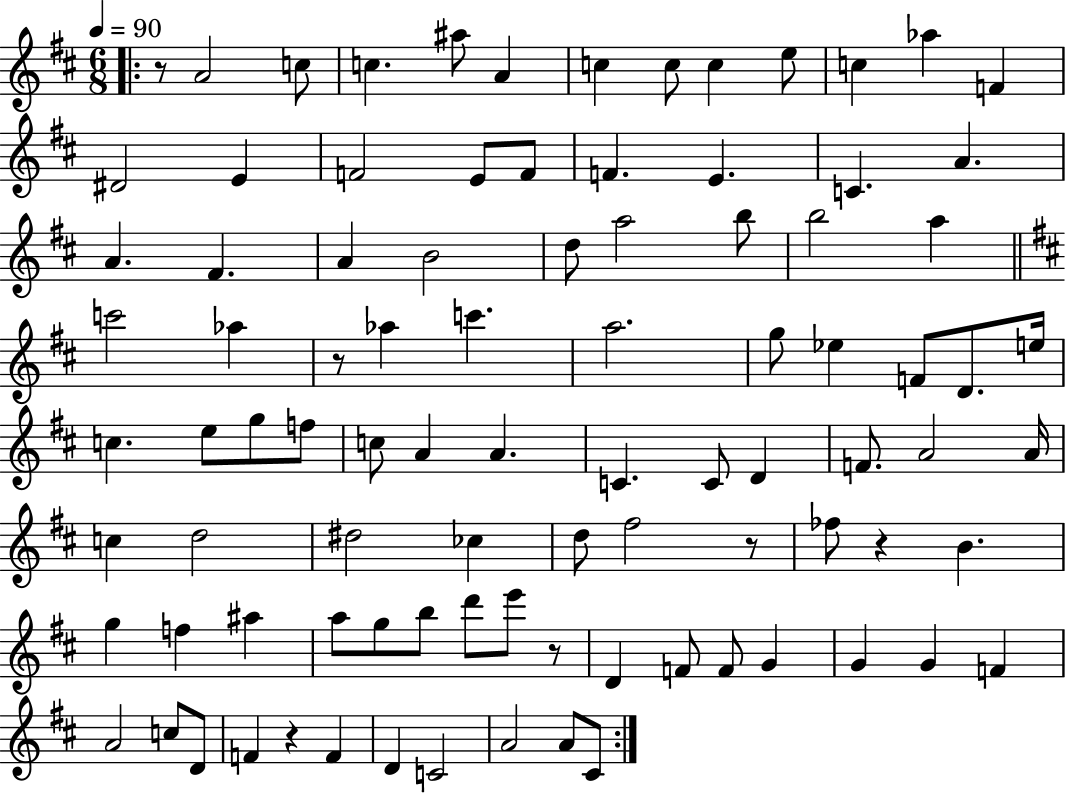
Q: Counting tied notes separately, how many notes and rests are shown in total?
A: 92